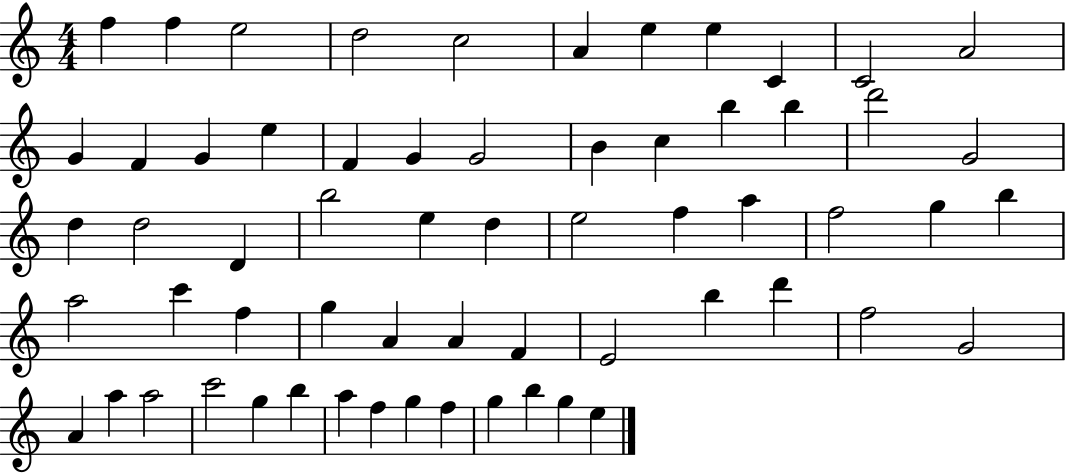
{
  \clef treble
  \numericTimeSignature
  \time 4/4
  \key c \major
  f''4 f''4 e''2 | d''2 c''2 | a'4 e''4 e''4 c'4 | c'2 a'2 | \break g'4 f'4 g'4 e''4 | f'4 g'4 g'2 | b'4 c''4 b''4 b''4 | d'''2 g'2 | \break d''4 d''2 d'4 | b''2 e''4 d''4 | e''2 f''4 a''4 | f''2 g''4 b''4 | \break a''2 c'''4 f''4 | g''4 a'4 a'4 f'4 | e'2 b''4 d'''4 | f''2 g'2 | \break a'4 a''4 a''2 | c'''2 g''4 b''4 | a''4 f''4 g''4 f''4 | g''4 b''4 g''4 e''4 | \break \bar "|."
}